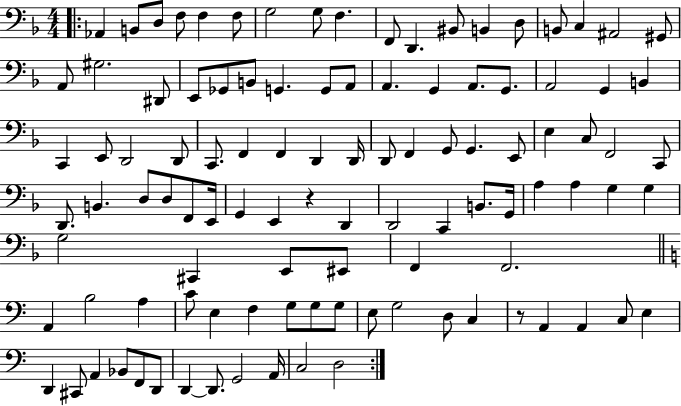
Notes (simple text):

Ab2/q B2/e D3/e F3/e F3/q F3/e G3/h G3/e F3/q. F2/e D2/q. B#2/e B2/q D3/e B2/e C3/q A#2/h G#2/e A2/e G#3/h. D#2/e E2/e Gb2/e B2/e G2/q. G2/e A2/e A2/q. G2/q A2/e. G2/e. A2/h G2/q B2/q C2/q E2/e D2/h D2/e C2/e. F2/q F2/q D2/q D2/s D2/e F2/q G2/e G2/q. E2/e E3/q C3/e F2/h C2/e D2/e. B2/q. D3/e D3/e F2/e E2/s G2/q E2/q R/q D2/q D2/h C2/q B2/e. G2/s A3/q A3/q G3/q G3/q G3/h C#2/q E2/e E#2/e F2/q F2/h. A2/q B3/h A3/q C4/e E3/q F3/q G3/e G3/e G3/e E3/e G3/h D3/e C3/q R/e A2/q A2/q C3/e E3/q D2/q C#2/e A2/q Bb2/e F2/e D2/e D2/q D2/e. G2/h A2/s C3/h D3/h